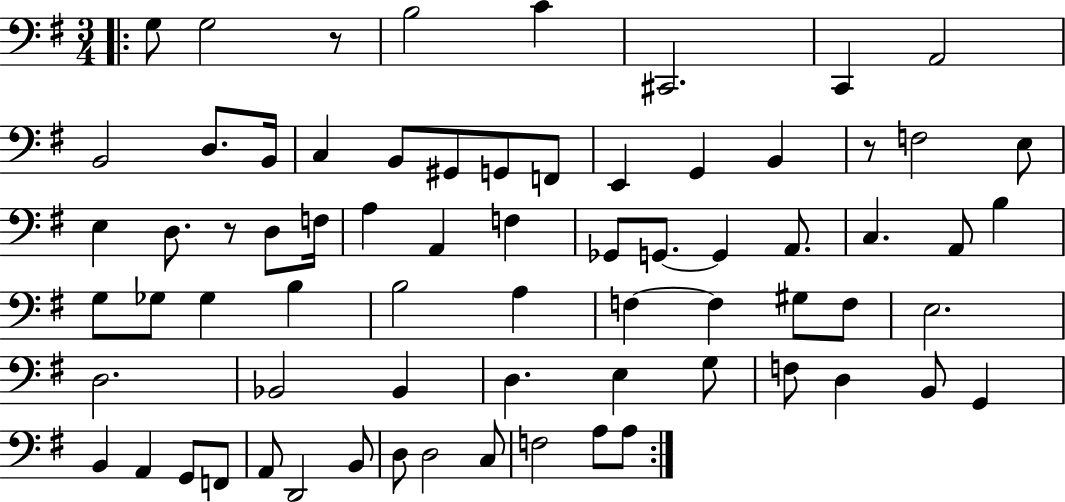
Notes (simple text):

G3/e G3/h R/e B3/h C4/q C#2/h. C2/q A2/h B2/h D3/e. B2/s C3/q B2/e G#2/e G2/e F2/e E2/q G2/q B2/q R/e F3/h E3/e E3/q D3/e. R/e D3/e F3/s A3/q A2/q F3/q Gb2/e G2/e. G2/q A2/e. C3/q. A2/e B3/q G3/e Gb3/e Gb3/q B3/q B3/h A3/q F3/q F3/q G#3/e F3/e E3/h. D3/h. Bb2/h Bb2/q D3/q. E3/q G3/e F3/e D3/q B2/e G2/q B2/q A2/q G2/e F2/e A2/e D2/h B2/e D3/e D3/h C3/e F3/h A3/e A3/e